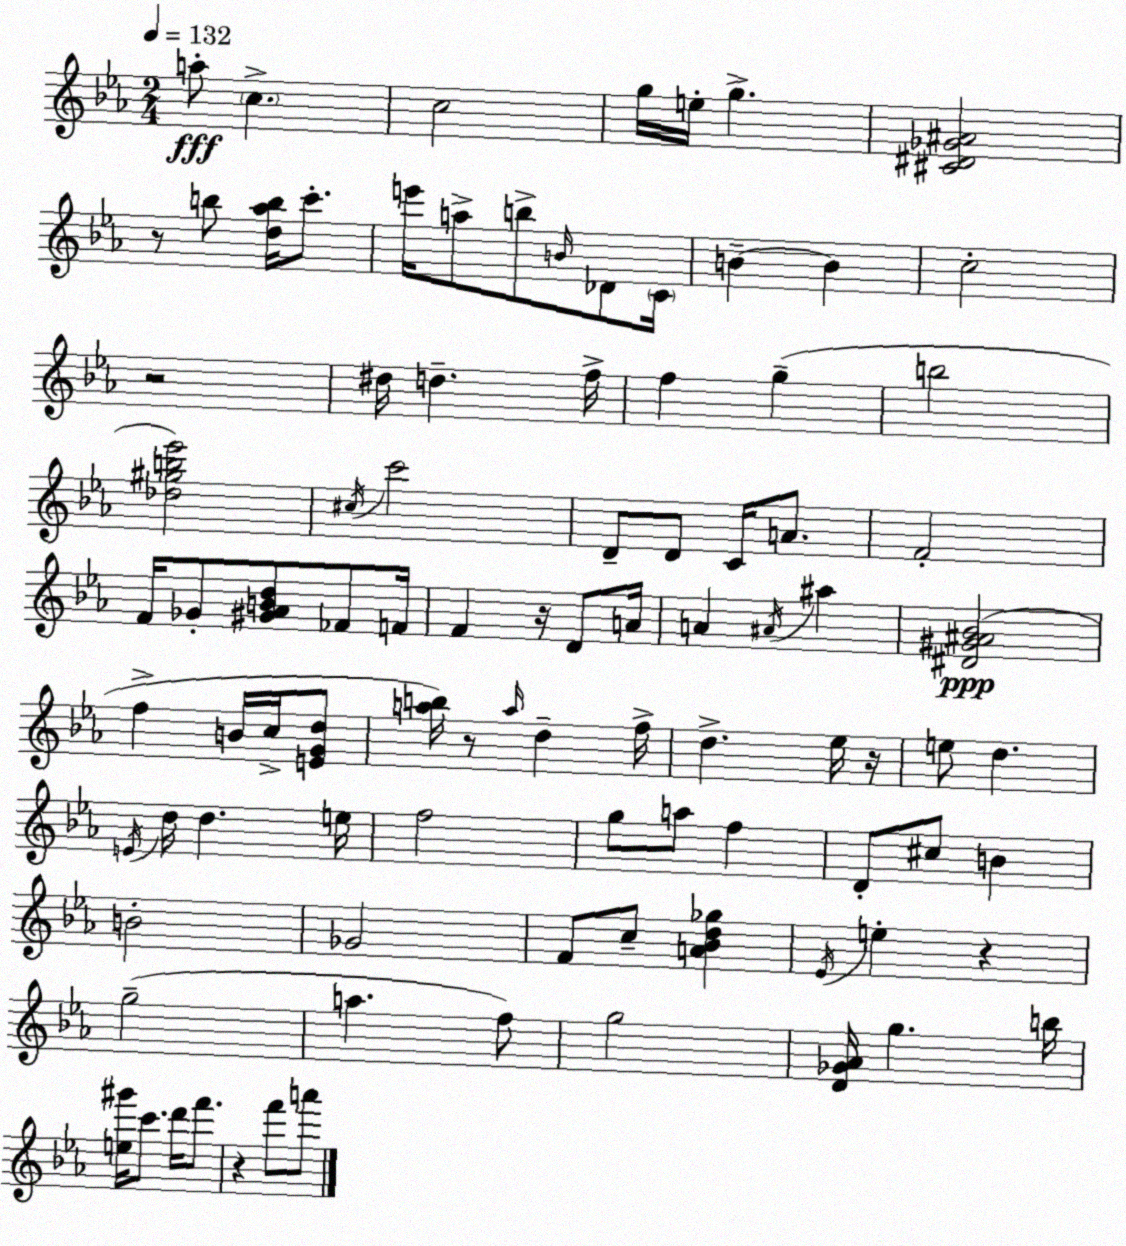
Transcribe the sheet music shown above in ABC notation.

X:1
T:
M:2/4
L:1/8
Q:1/4=132
K:Eb
!fff!.=a !accent!c3 | c4 | g/2 .=e/2 !accent!g3 | [^C^D_G^A]4 |
z =b [da=b]/2 .c'3/2 | =e'/2 !accent!=a !accent!=b {=B/2} _D C/2 | !tenuto!=B2- =B2 | .c4 |
z4 | ^d/2 !tenuto!=d3 !accent!f/2 | f2 (!tenuto!g2 | =b4 |
[_d^g=be']4) | {/^c/2} =c'4 | !tenuto!D D C/2 =A3/2 | .F4 |
F/2 ._G [^GA=Bd] _F =F/2 | F2 z/2 D =A/2 | =A2 {/^A/2} ^a2 | (!ppp![^D^G^AB]4 |
!accent!f2 =B/2 !accent!c/2 [=EGd] | [=a=b]/2) z {=a/2} !tenuto!d2 !accent!f/2 | !accent!d3 e/2 z/2 | =e d3 |
{/=E/2} d/2 d3 =e/2 | f4 | g =a f2 | .D ^c =B2 |
.=B4 | _G4 | F !tenuto!c [=ABd_g]2 | {/E/2} .=e2 z2 |
(!tenuto!g4 | =a3 f) | g4 | [D_GA]/2 =g3 =b/2 |
[=e^g']/2 c'3/2 d'/2 f'3/2 | z2 f' =a' |]